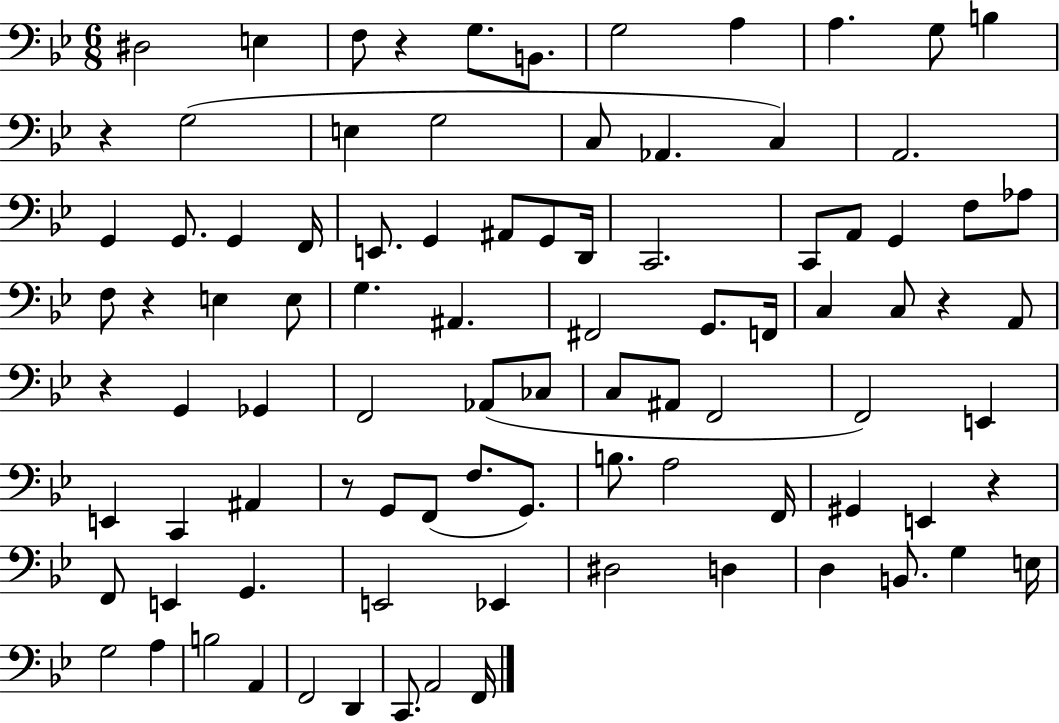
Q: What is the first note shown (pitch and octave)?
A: D#3